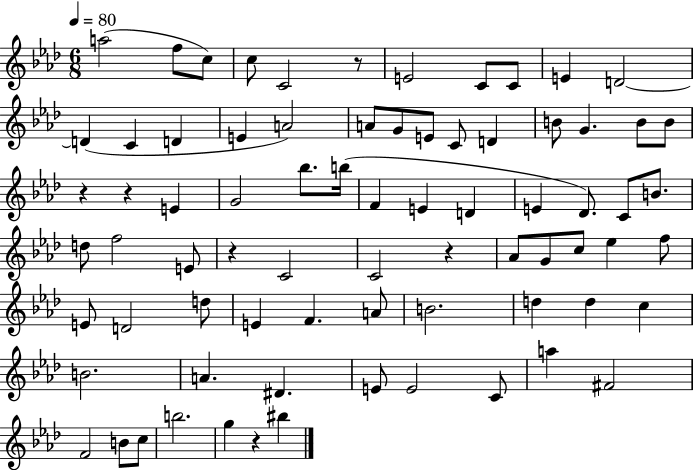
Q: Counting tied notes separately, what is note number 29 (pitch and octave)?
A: F4